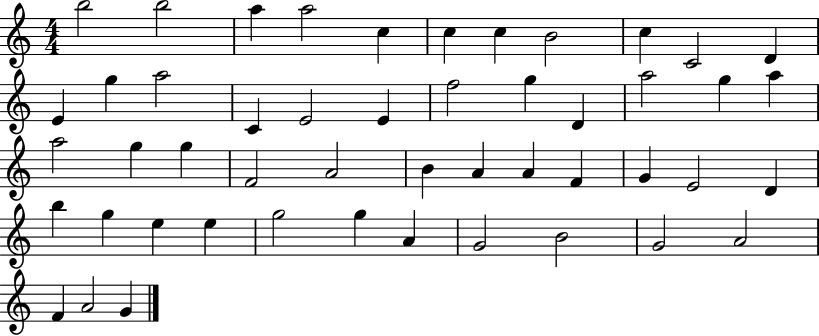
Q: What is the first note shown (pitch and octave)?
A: B5